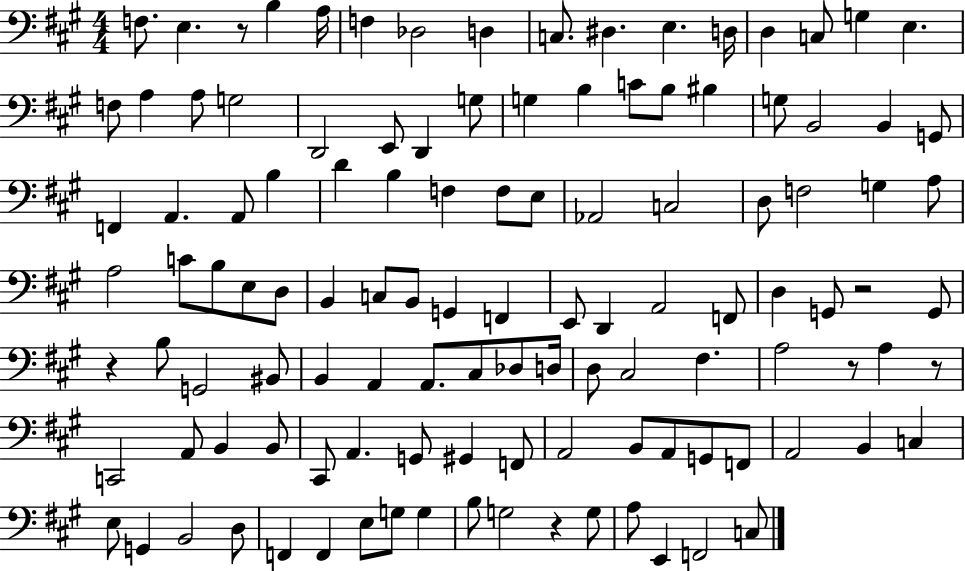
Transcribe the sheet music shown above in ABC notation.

X:1
T:
M:4/4
L:1/8
K:A clef=bass
=F,3/2 E,3 z B,2 A,/2 | =F,2 _D,4 =D,2 | =C,3/2 ^D,3 E,3 =D,/2 | D,2 =C, =G,2 E,3 |
=F, A,2 A, =G,4 | D,,4 E,, D,,2 =G, | =G,2 B,2 =C B, ^B,2 | =G, B,,4 B,,2 =G,, |
=F,,2 A,,3 A,, B,2 | D2 B,2 =F,2 =F, E, | _A,,4 =C,4 | D, =F,4 =G,2 A, |
A,4 =C B, E, D, | B,,2 =C, B,, =G,,2 =F,,2 | E,, D,,2 A,,4 =F,, | D,2 =G,, z4 =G,, |
z2 B, =G,,4 ^B,, | B,,2 A,,2 A,,3/2 C, _D, =D,/2 | D, C,4 F,3 | A,4 z A,2 z |
=C,,4 A,, B,,2 B,, | C,, A,,3 =G,, ^G,,2 =F,, | A,,4 B,, A,, =G,, =F,, | A,,4 B,,2 =C,2 |
E, =G,,2 B,,4 D, | =F,,2 =F,,2 E, =G, =G,2 | B, =G,4 z2 =G, | A, E,,2 =F,,4 =C, |]